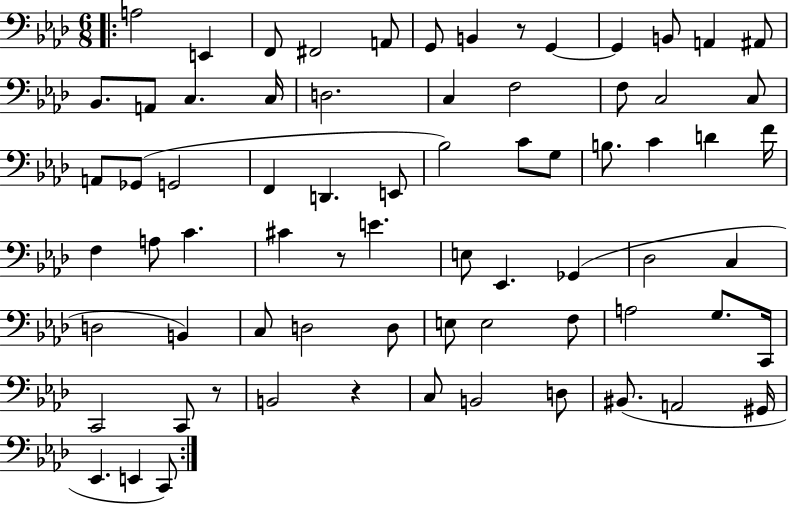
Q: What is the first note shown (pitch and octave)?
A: A3